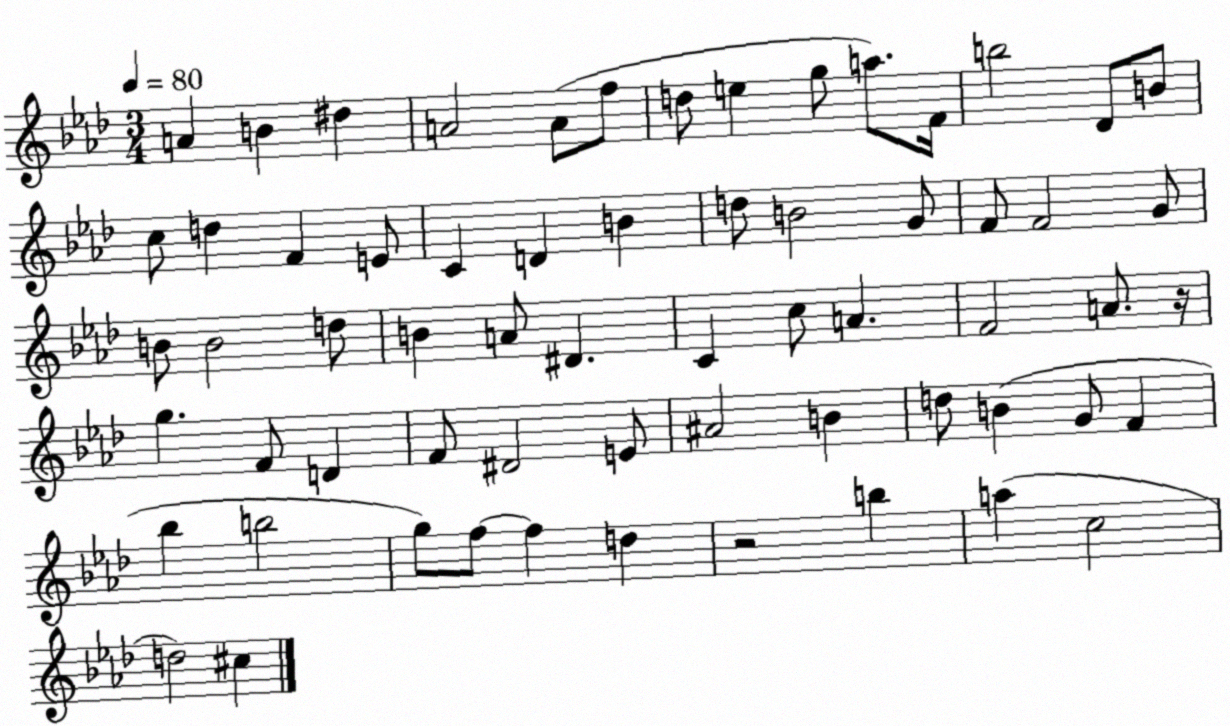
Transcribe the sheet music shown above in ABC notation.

X:1
T:
M:3/4
L:1/8
Q:1/4=80
K:Ab
=A2 =B2 ^d2 | =A4 (=A f | =d =e2 g =a3/2) F/2 | =b4 D =B |
c =d2 F2 =E | C2 =D2 =B2 | =d =B4 G | F F4 G |
=B =B4 =d | =B2 =A ^D3 | C2 c =A3 | F4 =A3/2 z/2 |
g3 F =D2 | F ^D4 =E | ^A4 =B2 | =d (=B2 G F2 |
b2 =b4 | g) f- f2 =d2 | z4 =b2 | (=a2 c4 |
=d4) ^c2 |]